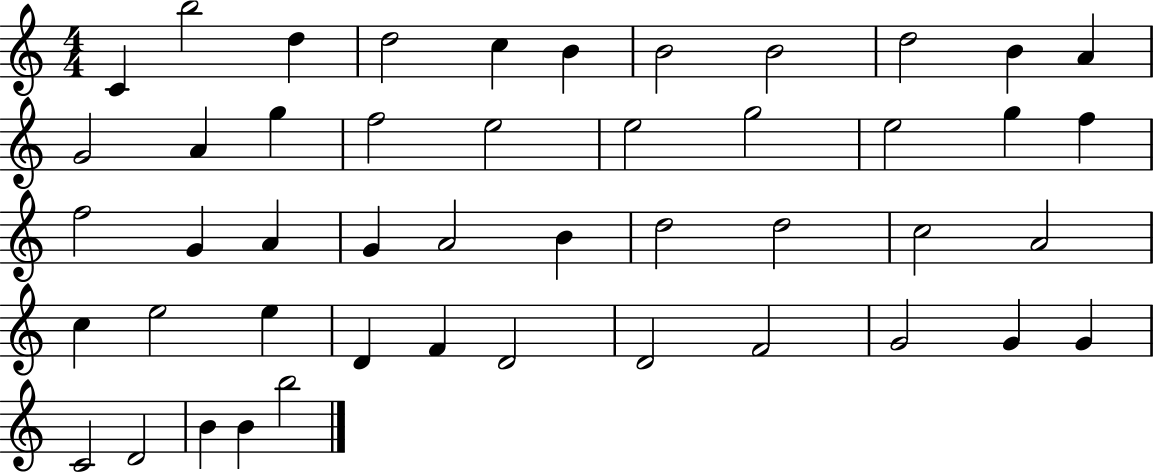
C4/q B5/h D5/q D5/h C5/q B4/q B4/h B4/h D5/h B4/q A4/q G4/h A4/q G5/q F5/h E5/h E5/h G5/h E5/h G5/q F5/q F5/h G4/q A4/q G4/q A4/h B4/q D5/h D5/h C5/h A4/h C5/q E5/h E5/q D4/q F4/q D4/h D4/h F4/h G4/h G4/q G4/q C4/h D4/h B4/q B4/q B5/h